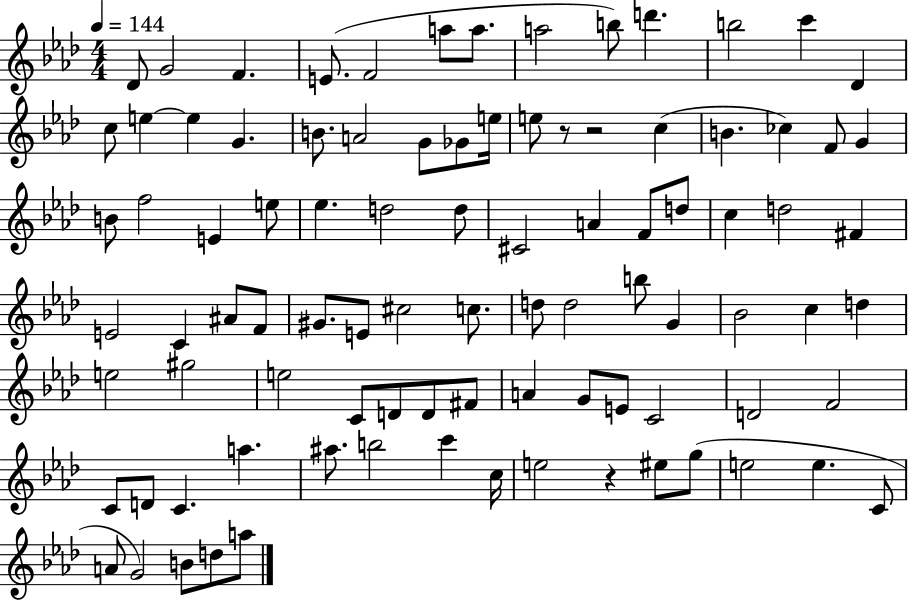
{
  \clef treble
  \numericTimeSignature
  \time 4/4
  \key aes \major
  \tempo 4 = 144
  des'8 g'2 f'4. | e'8.( f'2 a''8 a''8. | a''2 b''8) d'''4. | b''2 c'''4 des'4 | \break c''8 e''4~ e''4 g'4. | b'8. a'2 g'8 ges'8 e''16 | e''8 r8 r2 c''4( | b'4. ces''4) f'8 g'4 | \break b'8 f''2 e'4 e''8 | ees''4. d''2 d''8 | cis'2 a'4 f'8 d''8 | c''4 d''2 fis'4 | \break e'2 c'4 ais'8 f'8 | gis'8. e'8 cis''2 c''8. | d''8 d''2 b''8 g'4 | bes'2 c''4 d''4 | \break e''2 gis''2 | e''2 c'8 d'8 d'8 fis'8 | a'4 g'8 e'8 c'2 | d'2 f'2 | \break c'8 d'8 c'4. a''4. | ais''8. b''2 c'''4 c''16 | e''2 r4 eis''8 g''8( | e''2 e''4. c'8 | \break a'8 g'2) b'8 d''8 a''8 | \bar "|."
}